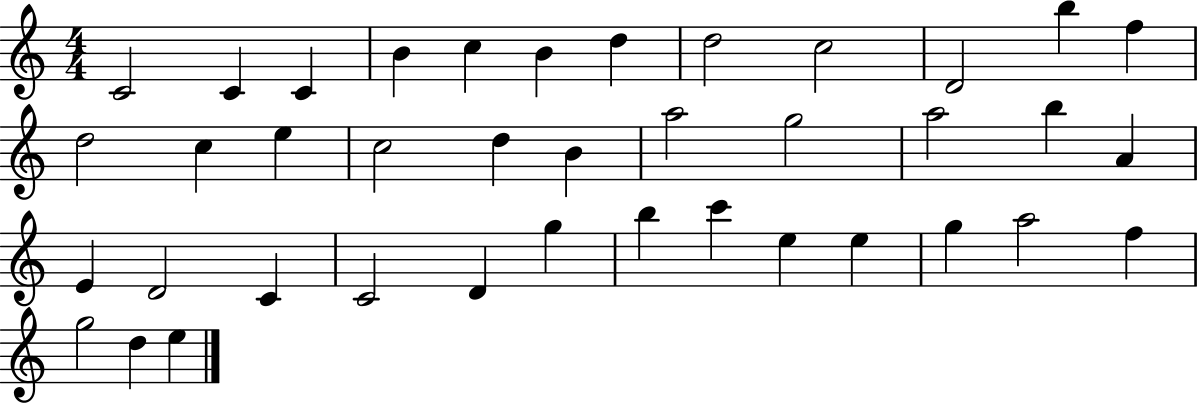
X:1
T:
M:4/4
L:1/8
K:C
C4 C2 C2 | B2 c2 B2 d2 | d4 c4 | D4 b2 f2 |
d4 c2 e2 | c4 d2 B2 | a4 g4 | a4 b2 A2 |
E2 D4 C2 | C4 D2 g2 | b2 c'2 e2 e2 | g2 a4 f2 |
g4 d2 e2 |]